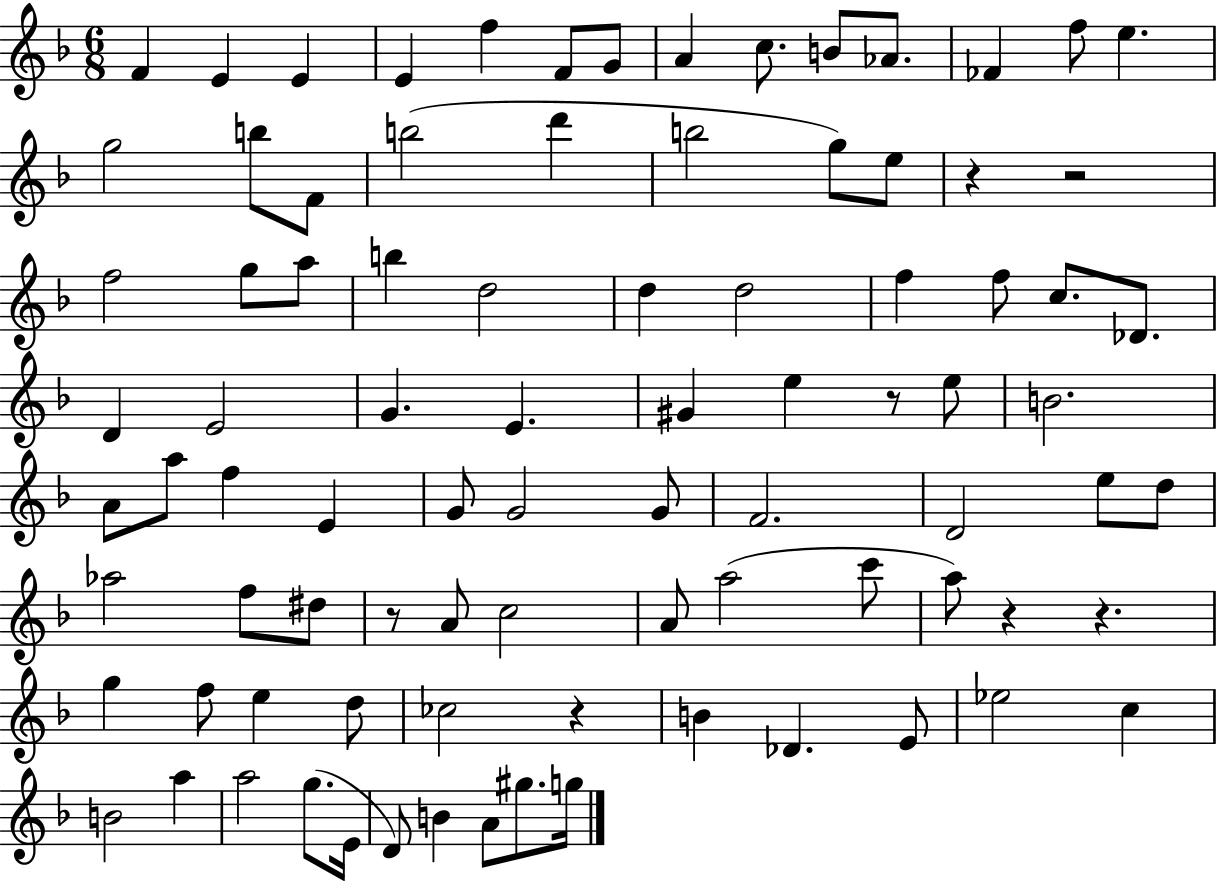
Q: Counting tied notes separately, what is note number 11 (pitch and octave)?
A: Ab4